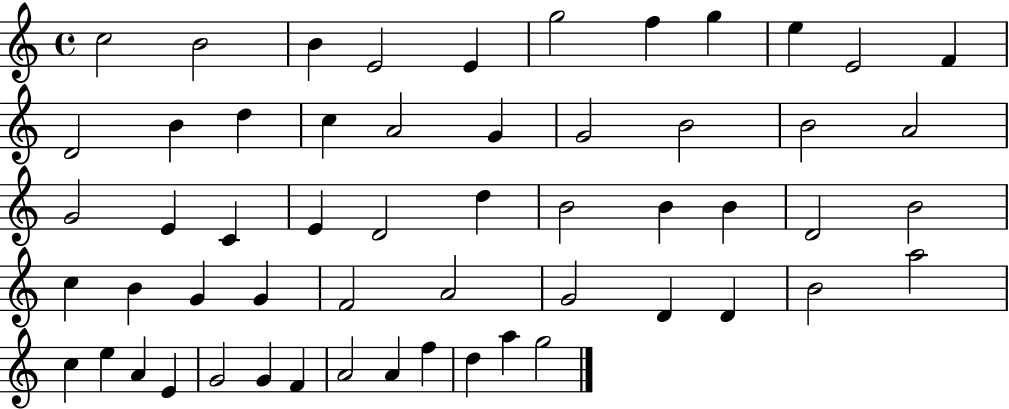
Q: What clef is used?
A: treble